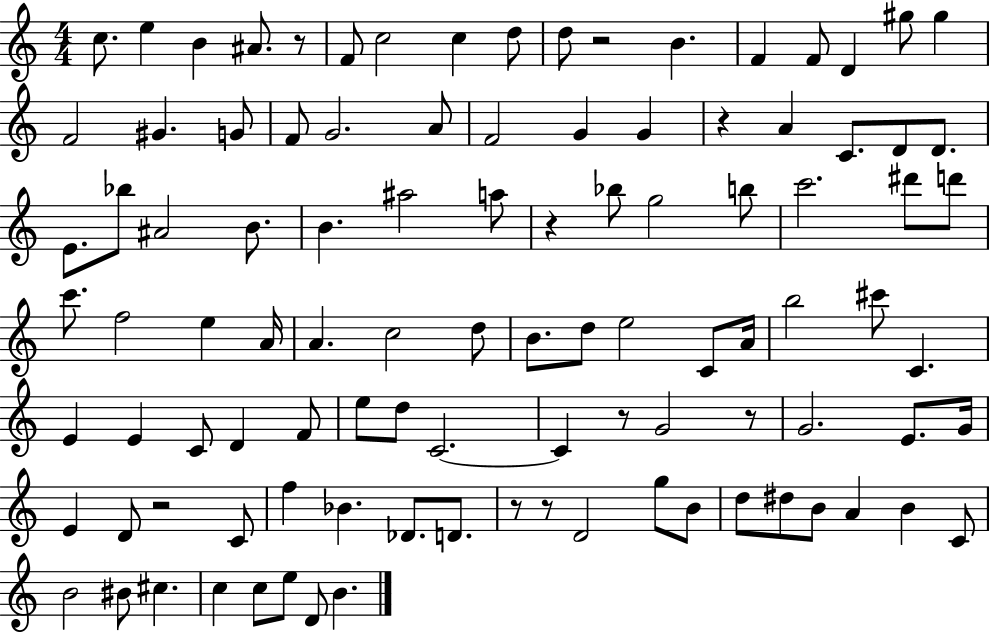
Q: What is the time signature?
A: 4/4